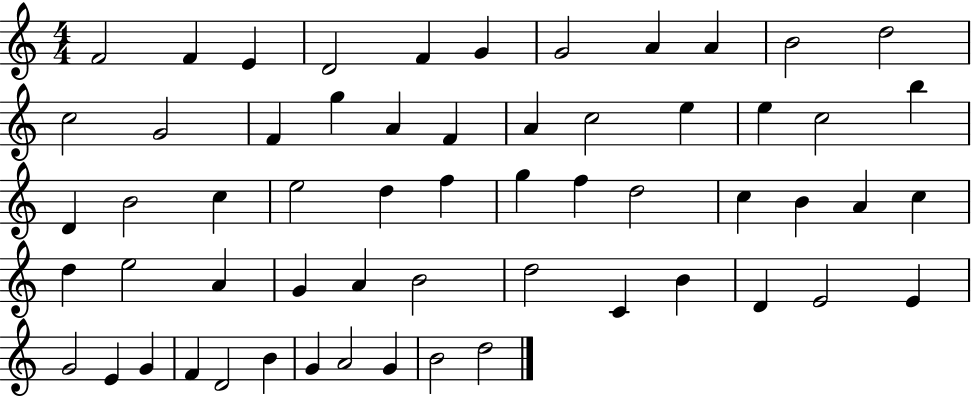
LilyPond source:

{
  \clef treble
  \numericTimeSignature
  \time 4/4
  \key c \major
  f'2 f'4 e'4 | d'2 f'4 g'4 | g'2 a'4 a'4 | b'2 d''2 | \break c''2 g'2 | f'4 g''4 a'4 f'4 | a'4 c''2 e''4 | e''4 c''2 b''4 | \break d'4 b'2 c''4 | e''2 d''4 f''4 | g''4 f''4 d''2 | c''4 b'4 a'4 c''4 | \break d''4 e''2 a'4 | g'4 a'4 b'2 | d''2 c'4 b'4 | d'4 e'2 e'4 | \break g'2 e'4 g'4 | f'4 d'2 b'4 | g'4 a'2 g'4 | b'2 d''2 | \break \bar "|."
}